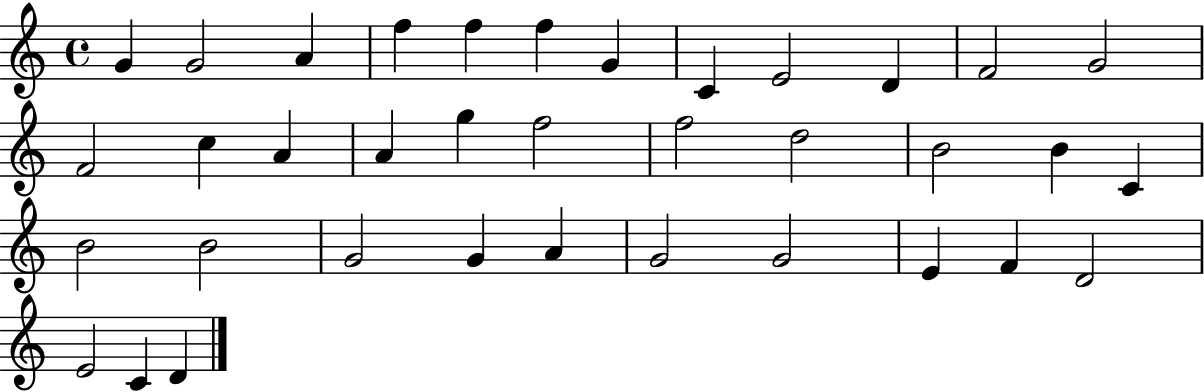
G4/q G4/h A4/q F5/q F5/q F5/q G4/q C4/q E4/h D4/q F4/h G4/h F4/h C5/q A4/q A4/q G5/q F5/h F5/h D5/h B4/h B4/q C4/q B4/h B4/h G4/h G4/q A4/q G4/h G4/h E4/q F4/q D4/h E4/h C4/q D4/q